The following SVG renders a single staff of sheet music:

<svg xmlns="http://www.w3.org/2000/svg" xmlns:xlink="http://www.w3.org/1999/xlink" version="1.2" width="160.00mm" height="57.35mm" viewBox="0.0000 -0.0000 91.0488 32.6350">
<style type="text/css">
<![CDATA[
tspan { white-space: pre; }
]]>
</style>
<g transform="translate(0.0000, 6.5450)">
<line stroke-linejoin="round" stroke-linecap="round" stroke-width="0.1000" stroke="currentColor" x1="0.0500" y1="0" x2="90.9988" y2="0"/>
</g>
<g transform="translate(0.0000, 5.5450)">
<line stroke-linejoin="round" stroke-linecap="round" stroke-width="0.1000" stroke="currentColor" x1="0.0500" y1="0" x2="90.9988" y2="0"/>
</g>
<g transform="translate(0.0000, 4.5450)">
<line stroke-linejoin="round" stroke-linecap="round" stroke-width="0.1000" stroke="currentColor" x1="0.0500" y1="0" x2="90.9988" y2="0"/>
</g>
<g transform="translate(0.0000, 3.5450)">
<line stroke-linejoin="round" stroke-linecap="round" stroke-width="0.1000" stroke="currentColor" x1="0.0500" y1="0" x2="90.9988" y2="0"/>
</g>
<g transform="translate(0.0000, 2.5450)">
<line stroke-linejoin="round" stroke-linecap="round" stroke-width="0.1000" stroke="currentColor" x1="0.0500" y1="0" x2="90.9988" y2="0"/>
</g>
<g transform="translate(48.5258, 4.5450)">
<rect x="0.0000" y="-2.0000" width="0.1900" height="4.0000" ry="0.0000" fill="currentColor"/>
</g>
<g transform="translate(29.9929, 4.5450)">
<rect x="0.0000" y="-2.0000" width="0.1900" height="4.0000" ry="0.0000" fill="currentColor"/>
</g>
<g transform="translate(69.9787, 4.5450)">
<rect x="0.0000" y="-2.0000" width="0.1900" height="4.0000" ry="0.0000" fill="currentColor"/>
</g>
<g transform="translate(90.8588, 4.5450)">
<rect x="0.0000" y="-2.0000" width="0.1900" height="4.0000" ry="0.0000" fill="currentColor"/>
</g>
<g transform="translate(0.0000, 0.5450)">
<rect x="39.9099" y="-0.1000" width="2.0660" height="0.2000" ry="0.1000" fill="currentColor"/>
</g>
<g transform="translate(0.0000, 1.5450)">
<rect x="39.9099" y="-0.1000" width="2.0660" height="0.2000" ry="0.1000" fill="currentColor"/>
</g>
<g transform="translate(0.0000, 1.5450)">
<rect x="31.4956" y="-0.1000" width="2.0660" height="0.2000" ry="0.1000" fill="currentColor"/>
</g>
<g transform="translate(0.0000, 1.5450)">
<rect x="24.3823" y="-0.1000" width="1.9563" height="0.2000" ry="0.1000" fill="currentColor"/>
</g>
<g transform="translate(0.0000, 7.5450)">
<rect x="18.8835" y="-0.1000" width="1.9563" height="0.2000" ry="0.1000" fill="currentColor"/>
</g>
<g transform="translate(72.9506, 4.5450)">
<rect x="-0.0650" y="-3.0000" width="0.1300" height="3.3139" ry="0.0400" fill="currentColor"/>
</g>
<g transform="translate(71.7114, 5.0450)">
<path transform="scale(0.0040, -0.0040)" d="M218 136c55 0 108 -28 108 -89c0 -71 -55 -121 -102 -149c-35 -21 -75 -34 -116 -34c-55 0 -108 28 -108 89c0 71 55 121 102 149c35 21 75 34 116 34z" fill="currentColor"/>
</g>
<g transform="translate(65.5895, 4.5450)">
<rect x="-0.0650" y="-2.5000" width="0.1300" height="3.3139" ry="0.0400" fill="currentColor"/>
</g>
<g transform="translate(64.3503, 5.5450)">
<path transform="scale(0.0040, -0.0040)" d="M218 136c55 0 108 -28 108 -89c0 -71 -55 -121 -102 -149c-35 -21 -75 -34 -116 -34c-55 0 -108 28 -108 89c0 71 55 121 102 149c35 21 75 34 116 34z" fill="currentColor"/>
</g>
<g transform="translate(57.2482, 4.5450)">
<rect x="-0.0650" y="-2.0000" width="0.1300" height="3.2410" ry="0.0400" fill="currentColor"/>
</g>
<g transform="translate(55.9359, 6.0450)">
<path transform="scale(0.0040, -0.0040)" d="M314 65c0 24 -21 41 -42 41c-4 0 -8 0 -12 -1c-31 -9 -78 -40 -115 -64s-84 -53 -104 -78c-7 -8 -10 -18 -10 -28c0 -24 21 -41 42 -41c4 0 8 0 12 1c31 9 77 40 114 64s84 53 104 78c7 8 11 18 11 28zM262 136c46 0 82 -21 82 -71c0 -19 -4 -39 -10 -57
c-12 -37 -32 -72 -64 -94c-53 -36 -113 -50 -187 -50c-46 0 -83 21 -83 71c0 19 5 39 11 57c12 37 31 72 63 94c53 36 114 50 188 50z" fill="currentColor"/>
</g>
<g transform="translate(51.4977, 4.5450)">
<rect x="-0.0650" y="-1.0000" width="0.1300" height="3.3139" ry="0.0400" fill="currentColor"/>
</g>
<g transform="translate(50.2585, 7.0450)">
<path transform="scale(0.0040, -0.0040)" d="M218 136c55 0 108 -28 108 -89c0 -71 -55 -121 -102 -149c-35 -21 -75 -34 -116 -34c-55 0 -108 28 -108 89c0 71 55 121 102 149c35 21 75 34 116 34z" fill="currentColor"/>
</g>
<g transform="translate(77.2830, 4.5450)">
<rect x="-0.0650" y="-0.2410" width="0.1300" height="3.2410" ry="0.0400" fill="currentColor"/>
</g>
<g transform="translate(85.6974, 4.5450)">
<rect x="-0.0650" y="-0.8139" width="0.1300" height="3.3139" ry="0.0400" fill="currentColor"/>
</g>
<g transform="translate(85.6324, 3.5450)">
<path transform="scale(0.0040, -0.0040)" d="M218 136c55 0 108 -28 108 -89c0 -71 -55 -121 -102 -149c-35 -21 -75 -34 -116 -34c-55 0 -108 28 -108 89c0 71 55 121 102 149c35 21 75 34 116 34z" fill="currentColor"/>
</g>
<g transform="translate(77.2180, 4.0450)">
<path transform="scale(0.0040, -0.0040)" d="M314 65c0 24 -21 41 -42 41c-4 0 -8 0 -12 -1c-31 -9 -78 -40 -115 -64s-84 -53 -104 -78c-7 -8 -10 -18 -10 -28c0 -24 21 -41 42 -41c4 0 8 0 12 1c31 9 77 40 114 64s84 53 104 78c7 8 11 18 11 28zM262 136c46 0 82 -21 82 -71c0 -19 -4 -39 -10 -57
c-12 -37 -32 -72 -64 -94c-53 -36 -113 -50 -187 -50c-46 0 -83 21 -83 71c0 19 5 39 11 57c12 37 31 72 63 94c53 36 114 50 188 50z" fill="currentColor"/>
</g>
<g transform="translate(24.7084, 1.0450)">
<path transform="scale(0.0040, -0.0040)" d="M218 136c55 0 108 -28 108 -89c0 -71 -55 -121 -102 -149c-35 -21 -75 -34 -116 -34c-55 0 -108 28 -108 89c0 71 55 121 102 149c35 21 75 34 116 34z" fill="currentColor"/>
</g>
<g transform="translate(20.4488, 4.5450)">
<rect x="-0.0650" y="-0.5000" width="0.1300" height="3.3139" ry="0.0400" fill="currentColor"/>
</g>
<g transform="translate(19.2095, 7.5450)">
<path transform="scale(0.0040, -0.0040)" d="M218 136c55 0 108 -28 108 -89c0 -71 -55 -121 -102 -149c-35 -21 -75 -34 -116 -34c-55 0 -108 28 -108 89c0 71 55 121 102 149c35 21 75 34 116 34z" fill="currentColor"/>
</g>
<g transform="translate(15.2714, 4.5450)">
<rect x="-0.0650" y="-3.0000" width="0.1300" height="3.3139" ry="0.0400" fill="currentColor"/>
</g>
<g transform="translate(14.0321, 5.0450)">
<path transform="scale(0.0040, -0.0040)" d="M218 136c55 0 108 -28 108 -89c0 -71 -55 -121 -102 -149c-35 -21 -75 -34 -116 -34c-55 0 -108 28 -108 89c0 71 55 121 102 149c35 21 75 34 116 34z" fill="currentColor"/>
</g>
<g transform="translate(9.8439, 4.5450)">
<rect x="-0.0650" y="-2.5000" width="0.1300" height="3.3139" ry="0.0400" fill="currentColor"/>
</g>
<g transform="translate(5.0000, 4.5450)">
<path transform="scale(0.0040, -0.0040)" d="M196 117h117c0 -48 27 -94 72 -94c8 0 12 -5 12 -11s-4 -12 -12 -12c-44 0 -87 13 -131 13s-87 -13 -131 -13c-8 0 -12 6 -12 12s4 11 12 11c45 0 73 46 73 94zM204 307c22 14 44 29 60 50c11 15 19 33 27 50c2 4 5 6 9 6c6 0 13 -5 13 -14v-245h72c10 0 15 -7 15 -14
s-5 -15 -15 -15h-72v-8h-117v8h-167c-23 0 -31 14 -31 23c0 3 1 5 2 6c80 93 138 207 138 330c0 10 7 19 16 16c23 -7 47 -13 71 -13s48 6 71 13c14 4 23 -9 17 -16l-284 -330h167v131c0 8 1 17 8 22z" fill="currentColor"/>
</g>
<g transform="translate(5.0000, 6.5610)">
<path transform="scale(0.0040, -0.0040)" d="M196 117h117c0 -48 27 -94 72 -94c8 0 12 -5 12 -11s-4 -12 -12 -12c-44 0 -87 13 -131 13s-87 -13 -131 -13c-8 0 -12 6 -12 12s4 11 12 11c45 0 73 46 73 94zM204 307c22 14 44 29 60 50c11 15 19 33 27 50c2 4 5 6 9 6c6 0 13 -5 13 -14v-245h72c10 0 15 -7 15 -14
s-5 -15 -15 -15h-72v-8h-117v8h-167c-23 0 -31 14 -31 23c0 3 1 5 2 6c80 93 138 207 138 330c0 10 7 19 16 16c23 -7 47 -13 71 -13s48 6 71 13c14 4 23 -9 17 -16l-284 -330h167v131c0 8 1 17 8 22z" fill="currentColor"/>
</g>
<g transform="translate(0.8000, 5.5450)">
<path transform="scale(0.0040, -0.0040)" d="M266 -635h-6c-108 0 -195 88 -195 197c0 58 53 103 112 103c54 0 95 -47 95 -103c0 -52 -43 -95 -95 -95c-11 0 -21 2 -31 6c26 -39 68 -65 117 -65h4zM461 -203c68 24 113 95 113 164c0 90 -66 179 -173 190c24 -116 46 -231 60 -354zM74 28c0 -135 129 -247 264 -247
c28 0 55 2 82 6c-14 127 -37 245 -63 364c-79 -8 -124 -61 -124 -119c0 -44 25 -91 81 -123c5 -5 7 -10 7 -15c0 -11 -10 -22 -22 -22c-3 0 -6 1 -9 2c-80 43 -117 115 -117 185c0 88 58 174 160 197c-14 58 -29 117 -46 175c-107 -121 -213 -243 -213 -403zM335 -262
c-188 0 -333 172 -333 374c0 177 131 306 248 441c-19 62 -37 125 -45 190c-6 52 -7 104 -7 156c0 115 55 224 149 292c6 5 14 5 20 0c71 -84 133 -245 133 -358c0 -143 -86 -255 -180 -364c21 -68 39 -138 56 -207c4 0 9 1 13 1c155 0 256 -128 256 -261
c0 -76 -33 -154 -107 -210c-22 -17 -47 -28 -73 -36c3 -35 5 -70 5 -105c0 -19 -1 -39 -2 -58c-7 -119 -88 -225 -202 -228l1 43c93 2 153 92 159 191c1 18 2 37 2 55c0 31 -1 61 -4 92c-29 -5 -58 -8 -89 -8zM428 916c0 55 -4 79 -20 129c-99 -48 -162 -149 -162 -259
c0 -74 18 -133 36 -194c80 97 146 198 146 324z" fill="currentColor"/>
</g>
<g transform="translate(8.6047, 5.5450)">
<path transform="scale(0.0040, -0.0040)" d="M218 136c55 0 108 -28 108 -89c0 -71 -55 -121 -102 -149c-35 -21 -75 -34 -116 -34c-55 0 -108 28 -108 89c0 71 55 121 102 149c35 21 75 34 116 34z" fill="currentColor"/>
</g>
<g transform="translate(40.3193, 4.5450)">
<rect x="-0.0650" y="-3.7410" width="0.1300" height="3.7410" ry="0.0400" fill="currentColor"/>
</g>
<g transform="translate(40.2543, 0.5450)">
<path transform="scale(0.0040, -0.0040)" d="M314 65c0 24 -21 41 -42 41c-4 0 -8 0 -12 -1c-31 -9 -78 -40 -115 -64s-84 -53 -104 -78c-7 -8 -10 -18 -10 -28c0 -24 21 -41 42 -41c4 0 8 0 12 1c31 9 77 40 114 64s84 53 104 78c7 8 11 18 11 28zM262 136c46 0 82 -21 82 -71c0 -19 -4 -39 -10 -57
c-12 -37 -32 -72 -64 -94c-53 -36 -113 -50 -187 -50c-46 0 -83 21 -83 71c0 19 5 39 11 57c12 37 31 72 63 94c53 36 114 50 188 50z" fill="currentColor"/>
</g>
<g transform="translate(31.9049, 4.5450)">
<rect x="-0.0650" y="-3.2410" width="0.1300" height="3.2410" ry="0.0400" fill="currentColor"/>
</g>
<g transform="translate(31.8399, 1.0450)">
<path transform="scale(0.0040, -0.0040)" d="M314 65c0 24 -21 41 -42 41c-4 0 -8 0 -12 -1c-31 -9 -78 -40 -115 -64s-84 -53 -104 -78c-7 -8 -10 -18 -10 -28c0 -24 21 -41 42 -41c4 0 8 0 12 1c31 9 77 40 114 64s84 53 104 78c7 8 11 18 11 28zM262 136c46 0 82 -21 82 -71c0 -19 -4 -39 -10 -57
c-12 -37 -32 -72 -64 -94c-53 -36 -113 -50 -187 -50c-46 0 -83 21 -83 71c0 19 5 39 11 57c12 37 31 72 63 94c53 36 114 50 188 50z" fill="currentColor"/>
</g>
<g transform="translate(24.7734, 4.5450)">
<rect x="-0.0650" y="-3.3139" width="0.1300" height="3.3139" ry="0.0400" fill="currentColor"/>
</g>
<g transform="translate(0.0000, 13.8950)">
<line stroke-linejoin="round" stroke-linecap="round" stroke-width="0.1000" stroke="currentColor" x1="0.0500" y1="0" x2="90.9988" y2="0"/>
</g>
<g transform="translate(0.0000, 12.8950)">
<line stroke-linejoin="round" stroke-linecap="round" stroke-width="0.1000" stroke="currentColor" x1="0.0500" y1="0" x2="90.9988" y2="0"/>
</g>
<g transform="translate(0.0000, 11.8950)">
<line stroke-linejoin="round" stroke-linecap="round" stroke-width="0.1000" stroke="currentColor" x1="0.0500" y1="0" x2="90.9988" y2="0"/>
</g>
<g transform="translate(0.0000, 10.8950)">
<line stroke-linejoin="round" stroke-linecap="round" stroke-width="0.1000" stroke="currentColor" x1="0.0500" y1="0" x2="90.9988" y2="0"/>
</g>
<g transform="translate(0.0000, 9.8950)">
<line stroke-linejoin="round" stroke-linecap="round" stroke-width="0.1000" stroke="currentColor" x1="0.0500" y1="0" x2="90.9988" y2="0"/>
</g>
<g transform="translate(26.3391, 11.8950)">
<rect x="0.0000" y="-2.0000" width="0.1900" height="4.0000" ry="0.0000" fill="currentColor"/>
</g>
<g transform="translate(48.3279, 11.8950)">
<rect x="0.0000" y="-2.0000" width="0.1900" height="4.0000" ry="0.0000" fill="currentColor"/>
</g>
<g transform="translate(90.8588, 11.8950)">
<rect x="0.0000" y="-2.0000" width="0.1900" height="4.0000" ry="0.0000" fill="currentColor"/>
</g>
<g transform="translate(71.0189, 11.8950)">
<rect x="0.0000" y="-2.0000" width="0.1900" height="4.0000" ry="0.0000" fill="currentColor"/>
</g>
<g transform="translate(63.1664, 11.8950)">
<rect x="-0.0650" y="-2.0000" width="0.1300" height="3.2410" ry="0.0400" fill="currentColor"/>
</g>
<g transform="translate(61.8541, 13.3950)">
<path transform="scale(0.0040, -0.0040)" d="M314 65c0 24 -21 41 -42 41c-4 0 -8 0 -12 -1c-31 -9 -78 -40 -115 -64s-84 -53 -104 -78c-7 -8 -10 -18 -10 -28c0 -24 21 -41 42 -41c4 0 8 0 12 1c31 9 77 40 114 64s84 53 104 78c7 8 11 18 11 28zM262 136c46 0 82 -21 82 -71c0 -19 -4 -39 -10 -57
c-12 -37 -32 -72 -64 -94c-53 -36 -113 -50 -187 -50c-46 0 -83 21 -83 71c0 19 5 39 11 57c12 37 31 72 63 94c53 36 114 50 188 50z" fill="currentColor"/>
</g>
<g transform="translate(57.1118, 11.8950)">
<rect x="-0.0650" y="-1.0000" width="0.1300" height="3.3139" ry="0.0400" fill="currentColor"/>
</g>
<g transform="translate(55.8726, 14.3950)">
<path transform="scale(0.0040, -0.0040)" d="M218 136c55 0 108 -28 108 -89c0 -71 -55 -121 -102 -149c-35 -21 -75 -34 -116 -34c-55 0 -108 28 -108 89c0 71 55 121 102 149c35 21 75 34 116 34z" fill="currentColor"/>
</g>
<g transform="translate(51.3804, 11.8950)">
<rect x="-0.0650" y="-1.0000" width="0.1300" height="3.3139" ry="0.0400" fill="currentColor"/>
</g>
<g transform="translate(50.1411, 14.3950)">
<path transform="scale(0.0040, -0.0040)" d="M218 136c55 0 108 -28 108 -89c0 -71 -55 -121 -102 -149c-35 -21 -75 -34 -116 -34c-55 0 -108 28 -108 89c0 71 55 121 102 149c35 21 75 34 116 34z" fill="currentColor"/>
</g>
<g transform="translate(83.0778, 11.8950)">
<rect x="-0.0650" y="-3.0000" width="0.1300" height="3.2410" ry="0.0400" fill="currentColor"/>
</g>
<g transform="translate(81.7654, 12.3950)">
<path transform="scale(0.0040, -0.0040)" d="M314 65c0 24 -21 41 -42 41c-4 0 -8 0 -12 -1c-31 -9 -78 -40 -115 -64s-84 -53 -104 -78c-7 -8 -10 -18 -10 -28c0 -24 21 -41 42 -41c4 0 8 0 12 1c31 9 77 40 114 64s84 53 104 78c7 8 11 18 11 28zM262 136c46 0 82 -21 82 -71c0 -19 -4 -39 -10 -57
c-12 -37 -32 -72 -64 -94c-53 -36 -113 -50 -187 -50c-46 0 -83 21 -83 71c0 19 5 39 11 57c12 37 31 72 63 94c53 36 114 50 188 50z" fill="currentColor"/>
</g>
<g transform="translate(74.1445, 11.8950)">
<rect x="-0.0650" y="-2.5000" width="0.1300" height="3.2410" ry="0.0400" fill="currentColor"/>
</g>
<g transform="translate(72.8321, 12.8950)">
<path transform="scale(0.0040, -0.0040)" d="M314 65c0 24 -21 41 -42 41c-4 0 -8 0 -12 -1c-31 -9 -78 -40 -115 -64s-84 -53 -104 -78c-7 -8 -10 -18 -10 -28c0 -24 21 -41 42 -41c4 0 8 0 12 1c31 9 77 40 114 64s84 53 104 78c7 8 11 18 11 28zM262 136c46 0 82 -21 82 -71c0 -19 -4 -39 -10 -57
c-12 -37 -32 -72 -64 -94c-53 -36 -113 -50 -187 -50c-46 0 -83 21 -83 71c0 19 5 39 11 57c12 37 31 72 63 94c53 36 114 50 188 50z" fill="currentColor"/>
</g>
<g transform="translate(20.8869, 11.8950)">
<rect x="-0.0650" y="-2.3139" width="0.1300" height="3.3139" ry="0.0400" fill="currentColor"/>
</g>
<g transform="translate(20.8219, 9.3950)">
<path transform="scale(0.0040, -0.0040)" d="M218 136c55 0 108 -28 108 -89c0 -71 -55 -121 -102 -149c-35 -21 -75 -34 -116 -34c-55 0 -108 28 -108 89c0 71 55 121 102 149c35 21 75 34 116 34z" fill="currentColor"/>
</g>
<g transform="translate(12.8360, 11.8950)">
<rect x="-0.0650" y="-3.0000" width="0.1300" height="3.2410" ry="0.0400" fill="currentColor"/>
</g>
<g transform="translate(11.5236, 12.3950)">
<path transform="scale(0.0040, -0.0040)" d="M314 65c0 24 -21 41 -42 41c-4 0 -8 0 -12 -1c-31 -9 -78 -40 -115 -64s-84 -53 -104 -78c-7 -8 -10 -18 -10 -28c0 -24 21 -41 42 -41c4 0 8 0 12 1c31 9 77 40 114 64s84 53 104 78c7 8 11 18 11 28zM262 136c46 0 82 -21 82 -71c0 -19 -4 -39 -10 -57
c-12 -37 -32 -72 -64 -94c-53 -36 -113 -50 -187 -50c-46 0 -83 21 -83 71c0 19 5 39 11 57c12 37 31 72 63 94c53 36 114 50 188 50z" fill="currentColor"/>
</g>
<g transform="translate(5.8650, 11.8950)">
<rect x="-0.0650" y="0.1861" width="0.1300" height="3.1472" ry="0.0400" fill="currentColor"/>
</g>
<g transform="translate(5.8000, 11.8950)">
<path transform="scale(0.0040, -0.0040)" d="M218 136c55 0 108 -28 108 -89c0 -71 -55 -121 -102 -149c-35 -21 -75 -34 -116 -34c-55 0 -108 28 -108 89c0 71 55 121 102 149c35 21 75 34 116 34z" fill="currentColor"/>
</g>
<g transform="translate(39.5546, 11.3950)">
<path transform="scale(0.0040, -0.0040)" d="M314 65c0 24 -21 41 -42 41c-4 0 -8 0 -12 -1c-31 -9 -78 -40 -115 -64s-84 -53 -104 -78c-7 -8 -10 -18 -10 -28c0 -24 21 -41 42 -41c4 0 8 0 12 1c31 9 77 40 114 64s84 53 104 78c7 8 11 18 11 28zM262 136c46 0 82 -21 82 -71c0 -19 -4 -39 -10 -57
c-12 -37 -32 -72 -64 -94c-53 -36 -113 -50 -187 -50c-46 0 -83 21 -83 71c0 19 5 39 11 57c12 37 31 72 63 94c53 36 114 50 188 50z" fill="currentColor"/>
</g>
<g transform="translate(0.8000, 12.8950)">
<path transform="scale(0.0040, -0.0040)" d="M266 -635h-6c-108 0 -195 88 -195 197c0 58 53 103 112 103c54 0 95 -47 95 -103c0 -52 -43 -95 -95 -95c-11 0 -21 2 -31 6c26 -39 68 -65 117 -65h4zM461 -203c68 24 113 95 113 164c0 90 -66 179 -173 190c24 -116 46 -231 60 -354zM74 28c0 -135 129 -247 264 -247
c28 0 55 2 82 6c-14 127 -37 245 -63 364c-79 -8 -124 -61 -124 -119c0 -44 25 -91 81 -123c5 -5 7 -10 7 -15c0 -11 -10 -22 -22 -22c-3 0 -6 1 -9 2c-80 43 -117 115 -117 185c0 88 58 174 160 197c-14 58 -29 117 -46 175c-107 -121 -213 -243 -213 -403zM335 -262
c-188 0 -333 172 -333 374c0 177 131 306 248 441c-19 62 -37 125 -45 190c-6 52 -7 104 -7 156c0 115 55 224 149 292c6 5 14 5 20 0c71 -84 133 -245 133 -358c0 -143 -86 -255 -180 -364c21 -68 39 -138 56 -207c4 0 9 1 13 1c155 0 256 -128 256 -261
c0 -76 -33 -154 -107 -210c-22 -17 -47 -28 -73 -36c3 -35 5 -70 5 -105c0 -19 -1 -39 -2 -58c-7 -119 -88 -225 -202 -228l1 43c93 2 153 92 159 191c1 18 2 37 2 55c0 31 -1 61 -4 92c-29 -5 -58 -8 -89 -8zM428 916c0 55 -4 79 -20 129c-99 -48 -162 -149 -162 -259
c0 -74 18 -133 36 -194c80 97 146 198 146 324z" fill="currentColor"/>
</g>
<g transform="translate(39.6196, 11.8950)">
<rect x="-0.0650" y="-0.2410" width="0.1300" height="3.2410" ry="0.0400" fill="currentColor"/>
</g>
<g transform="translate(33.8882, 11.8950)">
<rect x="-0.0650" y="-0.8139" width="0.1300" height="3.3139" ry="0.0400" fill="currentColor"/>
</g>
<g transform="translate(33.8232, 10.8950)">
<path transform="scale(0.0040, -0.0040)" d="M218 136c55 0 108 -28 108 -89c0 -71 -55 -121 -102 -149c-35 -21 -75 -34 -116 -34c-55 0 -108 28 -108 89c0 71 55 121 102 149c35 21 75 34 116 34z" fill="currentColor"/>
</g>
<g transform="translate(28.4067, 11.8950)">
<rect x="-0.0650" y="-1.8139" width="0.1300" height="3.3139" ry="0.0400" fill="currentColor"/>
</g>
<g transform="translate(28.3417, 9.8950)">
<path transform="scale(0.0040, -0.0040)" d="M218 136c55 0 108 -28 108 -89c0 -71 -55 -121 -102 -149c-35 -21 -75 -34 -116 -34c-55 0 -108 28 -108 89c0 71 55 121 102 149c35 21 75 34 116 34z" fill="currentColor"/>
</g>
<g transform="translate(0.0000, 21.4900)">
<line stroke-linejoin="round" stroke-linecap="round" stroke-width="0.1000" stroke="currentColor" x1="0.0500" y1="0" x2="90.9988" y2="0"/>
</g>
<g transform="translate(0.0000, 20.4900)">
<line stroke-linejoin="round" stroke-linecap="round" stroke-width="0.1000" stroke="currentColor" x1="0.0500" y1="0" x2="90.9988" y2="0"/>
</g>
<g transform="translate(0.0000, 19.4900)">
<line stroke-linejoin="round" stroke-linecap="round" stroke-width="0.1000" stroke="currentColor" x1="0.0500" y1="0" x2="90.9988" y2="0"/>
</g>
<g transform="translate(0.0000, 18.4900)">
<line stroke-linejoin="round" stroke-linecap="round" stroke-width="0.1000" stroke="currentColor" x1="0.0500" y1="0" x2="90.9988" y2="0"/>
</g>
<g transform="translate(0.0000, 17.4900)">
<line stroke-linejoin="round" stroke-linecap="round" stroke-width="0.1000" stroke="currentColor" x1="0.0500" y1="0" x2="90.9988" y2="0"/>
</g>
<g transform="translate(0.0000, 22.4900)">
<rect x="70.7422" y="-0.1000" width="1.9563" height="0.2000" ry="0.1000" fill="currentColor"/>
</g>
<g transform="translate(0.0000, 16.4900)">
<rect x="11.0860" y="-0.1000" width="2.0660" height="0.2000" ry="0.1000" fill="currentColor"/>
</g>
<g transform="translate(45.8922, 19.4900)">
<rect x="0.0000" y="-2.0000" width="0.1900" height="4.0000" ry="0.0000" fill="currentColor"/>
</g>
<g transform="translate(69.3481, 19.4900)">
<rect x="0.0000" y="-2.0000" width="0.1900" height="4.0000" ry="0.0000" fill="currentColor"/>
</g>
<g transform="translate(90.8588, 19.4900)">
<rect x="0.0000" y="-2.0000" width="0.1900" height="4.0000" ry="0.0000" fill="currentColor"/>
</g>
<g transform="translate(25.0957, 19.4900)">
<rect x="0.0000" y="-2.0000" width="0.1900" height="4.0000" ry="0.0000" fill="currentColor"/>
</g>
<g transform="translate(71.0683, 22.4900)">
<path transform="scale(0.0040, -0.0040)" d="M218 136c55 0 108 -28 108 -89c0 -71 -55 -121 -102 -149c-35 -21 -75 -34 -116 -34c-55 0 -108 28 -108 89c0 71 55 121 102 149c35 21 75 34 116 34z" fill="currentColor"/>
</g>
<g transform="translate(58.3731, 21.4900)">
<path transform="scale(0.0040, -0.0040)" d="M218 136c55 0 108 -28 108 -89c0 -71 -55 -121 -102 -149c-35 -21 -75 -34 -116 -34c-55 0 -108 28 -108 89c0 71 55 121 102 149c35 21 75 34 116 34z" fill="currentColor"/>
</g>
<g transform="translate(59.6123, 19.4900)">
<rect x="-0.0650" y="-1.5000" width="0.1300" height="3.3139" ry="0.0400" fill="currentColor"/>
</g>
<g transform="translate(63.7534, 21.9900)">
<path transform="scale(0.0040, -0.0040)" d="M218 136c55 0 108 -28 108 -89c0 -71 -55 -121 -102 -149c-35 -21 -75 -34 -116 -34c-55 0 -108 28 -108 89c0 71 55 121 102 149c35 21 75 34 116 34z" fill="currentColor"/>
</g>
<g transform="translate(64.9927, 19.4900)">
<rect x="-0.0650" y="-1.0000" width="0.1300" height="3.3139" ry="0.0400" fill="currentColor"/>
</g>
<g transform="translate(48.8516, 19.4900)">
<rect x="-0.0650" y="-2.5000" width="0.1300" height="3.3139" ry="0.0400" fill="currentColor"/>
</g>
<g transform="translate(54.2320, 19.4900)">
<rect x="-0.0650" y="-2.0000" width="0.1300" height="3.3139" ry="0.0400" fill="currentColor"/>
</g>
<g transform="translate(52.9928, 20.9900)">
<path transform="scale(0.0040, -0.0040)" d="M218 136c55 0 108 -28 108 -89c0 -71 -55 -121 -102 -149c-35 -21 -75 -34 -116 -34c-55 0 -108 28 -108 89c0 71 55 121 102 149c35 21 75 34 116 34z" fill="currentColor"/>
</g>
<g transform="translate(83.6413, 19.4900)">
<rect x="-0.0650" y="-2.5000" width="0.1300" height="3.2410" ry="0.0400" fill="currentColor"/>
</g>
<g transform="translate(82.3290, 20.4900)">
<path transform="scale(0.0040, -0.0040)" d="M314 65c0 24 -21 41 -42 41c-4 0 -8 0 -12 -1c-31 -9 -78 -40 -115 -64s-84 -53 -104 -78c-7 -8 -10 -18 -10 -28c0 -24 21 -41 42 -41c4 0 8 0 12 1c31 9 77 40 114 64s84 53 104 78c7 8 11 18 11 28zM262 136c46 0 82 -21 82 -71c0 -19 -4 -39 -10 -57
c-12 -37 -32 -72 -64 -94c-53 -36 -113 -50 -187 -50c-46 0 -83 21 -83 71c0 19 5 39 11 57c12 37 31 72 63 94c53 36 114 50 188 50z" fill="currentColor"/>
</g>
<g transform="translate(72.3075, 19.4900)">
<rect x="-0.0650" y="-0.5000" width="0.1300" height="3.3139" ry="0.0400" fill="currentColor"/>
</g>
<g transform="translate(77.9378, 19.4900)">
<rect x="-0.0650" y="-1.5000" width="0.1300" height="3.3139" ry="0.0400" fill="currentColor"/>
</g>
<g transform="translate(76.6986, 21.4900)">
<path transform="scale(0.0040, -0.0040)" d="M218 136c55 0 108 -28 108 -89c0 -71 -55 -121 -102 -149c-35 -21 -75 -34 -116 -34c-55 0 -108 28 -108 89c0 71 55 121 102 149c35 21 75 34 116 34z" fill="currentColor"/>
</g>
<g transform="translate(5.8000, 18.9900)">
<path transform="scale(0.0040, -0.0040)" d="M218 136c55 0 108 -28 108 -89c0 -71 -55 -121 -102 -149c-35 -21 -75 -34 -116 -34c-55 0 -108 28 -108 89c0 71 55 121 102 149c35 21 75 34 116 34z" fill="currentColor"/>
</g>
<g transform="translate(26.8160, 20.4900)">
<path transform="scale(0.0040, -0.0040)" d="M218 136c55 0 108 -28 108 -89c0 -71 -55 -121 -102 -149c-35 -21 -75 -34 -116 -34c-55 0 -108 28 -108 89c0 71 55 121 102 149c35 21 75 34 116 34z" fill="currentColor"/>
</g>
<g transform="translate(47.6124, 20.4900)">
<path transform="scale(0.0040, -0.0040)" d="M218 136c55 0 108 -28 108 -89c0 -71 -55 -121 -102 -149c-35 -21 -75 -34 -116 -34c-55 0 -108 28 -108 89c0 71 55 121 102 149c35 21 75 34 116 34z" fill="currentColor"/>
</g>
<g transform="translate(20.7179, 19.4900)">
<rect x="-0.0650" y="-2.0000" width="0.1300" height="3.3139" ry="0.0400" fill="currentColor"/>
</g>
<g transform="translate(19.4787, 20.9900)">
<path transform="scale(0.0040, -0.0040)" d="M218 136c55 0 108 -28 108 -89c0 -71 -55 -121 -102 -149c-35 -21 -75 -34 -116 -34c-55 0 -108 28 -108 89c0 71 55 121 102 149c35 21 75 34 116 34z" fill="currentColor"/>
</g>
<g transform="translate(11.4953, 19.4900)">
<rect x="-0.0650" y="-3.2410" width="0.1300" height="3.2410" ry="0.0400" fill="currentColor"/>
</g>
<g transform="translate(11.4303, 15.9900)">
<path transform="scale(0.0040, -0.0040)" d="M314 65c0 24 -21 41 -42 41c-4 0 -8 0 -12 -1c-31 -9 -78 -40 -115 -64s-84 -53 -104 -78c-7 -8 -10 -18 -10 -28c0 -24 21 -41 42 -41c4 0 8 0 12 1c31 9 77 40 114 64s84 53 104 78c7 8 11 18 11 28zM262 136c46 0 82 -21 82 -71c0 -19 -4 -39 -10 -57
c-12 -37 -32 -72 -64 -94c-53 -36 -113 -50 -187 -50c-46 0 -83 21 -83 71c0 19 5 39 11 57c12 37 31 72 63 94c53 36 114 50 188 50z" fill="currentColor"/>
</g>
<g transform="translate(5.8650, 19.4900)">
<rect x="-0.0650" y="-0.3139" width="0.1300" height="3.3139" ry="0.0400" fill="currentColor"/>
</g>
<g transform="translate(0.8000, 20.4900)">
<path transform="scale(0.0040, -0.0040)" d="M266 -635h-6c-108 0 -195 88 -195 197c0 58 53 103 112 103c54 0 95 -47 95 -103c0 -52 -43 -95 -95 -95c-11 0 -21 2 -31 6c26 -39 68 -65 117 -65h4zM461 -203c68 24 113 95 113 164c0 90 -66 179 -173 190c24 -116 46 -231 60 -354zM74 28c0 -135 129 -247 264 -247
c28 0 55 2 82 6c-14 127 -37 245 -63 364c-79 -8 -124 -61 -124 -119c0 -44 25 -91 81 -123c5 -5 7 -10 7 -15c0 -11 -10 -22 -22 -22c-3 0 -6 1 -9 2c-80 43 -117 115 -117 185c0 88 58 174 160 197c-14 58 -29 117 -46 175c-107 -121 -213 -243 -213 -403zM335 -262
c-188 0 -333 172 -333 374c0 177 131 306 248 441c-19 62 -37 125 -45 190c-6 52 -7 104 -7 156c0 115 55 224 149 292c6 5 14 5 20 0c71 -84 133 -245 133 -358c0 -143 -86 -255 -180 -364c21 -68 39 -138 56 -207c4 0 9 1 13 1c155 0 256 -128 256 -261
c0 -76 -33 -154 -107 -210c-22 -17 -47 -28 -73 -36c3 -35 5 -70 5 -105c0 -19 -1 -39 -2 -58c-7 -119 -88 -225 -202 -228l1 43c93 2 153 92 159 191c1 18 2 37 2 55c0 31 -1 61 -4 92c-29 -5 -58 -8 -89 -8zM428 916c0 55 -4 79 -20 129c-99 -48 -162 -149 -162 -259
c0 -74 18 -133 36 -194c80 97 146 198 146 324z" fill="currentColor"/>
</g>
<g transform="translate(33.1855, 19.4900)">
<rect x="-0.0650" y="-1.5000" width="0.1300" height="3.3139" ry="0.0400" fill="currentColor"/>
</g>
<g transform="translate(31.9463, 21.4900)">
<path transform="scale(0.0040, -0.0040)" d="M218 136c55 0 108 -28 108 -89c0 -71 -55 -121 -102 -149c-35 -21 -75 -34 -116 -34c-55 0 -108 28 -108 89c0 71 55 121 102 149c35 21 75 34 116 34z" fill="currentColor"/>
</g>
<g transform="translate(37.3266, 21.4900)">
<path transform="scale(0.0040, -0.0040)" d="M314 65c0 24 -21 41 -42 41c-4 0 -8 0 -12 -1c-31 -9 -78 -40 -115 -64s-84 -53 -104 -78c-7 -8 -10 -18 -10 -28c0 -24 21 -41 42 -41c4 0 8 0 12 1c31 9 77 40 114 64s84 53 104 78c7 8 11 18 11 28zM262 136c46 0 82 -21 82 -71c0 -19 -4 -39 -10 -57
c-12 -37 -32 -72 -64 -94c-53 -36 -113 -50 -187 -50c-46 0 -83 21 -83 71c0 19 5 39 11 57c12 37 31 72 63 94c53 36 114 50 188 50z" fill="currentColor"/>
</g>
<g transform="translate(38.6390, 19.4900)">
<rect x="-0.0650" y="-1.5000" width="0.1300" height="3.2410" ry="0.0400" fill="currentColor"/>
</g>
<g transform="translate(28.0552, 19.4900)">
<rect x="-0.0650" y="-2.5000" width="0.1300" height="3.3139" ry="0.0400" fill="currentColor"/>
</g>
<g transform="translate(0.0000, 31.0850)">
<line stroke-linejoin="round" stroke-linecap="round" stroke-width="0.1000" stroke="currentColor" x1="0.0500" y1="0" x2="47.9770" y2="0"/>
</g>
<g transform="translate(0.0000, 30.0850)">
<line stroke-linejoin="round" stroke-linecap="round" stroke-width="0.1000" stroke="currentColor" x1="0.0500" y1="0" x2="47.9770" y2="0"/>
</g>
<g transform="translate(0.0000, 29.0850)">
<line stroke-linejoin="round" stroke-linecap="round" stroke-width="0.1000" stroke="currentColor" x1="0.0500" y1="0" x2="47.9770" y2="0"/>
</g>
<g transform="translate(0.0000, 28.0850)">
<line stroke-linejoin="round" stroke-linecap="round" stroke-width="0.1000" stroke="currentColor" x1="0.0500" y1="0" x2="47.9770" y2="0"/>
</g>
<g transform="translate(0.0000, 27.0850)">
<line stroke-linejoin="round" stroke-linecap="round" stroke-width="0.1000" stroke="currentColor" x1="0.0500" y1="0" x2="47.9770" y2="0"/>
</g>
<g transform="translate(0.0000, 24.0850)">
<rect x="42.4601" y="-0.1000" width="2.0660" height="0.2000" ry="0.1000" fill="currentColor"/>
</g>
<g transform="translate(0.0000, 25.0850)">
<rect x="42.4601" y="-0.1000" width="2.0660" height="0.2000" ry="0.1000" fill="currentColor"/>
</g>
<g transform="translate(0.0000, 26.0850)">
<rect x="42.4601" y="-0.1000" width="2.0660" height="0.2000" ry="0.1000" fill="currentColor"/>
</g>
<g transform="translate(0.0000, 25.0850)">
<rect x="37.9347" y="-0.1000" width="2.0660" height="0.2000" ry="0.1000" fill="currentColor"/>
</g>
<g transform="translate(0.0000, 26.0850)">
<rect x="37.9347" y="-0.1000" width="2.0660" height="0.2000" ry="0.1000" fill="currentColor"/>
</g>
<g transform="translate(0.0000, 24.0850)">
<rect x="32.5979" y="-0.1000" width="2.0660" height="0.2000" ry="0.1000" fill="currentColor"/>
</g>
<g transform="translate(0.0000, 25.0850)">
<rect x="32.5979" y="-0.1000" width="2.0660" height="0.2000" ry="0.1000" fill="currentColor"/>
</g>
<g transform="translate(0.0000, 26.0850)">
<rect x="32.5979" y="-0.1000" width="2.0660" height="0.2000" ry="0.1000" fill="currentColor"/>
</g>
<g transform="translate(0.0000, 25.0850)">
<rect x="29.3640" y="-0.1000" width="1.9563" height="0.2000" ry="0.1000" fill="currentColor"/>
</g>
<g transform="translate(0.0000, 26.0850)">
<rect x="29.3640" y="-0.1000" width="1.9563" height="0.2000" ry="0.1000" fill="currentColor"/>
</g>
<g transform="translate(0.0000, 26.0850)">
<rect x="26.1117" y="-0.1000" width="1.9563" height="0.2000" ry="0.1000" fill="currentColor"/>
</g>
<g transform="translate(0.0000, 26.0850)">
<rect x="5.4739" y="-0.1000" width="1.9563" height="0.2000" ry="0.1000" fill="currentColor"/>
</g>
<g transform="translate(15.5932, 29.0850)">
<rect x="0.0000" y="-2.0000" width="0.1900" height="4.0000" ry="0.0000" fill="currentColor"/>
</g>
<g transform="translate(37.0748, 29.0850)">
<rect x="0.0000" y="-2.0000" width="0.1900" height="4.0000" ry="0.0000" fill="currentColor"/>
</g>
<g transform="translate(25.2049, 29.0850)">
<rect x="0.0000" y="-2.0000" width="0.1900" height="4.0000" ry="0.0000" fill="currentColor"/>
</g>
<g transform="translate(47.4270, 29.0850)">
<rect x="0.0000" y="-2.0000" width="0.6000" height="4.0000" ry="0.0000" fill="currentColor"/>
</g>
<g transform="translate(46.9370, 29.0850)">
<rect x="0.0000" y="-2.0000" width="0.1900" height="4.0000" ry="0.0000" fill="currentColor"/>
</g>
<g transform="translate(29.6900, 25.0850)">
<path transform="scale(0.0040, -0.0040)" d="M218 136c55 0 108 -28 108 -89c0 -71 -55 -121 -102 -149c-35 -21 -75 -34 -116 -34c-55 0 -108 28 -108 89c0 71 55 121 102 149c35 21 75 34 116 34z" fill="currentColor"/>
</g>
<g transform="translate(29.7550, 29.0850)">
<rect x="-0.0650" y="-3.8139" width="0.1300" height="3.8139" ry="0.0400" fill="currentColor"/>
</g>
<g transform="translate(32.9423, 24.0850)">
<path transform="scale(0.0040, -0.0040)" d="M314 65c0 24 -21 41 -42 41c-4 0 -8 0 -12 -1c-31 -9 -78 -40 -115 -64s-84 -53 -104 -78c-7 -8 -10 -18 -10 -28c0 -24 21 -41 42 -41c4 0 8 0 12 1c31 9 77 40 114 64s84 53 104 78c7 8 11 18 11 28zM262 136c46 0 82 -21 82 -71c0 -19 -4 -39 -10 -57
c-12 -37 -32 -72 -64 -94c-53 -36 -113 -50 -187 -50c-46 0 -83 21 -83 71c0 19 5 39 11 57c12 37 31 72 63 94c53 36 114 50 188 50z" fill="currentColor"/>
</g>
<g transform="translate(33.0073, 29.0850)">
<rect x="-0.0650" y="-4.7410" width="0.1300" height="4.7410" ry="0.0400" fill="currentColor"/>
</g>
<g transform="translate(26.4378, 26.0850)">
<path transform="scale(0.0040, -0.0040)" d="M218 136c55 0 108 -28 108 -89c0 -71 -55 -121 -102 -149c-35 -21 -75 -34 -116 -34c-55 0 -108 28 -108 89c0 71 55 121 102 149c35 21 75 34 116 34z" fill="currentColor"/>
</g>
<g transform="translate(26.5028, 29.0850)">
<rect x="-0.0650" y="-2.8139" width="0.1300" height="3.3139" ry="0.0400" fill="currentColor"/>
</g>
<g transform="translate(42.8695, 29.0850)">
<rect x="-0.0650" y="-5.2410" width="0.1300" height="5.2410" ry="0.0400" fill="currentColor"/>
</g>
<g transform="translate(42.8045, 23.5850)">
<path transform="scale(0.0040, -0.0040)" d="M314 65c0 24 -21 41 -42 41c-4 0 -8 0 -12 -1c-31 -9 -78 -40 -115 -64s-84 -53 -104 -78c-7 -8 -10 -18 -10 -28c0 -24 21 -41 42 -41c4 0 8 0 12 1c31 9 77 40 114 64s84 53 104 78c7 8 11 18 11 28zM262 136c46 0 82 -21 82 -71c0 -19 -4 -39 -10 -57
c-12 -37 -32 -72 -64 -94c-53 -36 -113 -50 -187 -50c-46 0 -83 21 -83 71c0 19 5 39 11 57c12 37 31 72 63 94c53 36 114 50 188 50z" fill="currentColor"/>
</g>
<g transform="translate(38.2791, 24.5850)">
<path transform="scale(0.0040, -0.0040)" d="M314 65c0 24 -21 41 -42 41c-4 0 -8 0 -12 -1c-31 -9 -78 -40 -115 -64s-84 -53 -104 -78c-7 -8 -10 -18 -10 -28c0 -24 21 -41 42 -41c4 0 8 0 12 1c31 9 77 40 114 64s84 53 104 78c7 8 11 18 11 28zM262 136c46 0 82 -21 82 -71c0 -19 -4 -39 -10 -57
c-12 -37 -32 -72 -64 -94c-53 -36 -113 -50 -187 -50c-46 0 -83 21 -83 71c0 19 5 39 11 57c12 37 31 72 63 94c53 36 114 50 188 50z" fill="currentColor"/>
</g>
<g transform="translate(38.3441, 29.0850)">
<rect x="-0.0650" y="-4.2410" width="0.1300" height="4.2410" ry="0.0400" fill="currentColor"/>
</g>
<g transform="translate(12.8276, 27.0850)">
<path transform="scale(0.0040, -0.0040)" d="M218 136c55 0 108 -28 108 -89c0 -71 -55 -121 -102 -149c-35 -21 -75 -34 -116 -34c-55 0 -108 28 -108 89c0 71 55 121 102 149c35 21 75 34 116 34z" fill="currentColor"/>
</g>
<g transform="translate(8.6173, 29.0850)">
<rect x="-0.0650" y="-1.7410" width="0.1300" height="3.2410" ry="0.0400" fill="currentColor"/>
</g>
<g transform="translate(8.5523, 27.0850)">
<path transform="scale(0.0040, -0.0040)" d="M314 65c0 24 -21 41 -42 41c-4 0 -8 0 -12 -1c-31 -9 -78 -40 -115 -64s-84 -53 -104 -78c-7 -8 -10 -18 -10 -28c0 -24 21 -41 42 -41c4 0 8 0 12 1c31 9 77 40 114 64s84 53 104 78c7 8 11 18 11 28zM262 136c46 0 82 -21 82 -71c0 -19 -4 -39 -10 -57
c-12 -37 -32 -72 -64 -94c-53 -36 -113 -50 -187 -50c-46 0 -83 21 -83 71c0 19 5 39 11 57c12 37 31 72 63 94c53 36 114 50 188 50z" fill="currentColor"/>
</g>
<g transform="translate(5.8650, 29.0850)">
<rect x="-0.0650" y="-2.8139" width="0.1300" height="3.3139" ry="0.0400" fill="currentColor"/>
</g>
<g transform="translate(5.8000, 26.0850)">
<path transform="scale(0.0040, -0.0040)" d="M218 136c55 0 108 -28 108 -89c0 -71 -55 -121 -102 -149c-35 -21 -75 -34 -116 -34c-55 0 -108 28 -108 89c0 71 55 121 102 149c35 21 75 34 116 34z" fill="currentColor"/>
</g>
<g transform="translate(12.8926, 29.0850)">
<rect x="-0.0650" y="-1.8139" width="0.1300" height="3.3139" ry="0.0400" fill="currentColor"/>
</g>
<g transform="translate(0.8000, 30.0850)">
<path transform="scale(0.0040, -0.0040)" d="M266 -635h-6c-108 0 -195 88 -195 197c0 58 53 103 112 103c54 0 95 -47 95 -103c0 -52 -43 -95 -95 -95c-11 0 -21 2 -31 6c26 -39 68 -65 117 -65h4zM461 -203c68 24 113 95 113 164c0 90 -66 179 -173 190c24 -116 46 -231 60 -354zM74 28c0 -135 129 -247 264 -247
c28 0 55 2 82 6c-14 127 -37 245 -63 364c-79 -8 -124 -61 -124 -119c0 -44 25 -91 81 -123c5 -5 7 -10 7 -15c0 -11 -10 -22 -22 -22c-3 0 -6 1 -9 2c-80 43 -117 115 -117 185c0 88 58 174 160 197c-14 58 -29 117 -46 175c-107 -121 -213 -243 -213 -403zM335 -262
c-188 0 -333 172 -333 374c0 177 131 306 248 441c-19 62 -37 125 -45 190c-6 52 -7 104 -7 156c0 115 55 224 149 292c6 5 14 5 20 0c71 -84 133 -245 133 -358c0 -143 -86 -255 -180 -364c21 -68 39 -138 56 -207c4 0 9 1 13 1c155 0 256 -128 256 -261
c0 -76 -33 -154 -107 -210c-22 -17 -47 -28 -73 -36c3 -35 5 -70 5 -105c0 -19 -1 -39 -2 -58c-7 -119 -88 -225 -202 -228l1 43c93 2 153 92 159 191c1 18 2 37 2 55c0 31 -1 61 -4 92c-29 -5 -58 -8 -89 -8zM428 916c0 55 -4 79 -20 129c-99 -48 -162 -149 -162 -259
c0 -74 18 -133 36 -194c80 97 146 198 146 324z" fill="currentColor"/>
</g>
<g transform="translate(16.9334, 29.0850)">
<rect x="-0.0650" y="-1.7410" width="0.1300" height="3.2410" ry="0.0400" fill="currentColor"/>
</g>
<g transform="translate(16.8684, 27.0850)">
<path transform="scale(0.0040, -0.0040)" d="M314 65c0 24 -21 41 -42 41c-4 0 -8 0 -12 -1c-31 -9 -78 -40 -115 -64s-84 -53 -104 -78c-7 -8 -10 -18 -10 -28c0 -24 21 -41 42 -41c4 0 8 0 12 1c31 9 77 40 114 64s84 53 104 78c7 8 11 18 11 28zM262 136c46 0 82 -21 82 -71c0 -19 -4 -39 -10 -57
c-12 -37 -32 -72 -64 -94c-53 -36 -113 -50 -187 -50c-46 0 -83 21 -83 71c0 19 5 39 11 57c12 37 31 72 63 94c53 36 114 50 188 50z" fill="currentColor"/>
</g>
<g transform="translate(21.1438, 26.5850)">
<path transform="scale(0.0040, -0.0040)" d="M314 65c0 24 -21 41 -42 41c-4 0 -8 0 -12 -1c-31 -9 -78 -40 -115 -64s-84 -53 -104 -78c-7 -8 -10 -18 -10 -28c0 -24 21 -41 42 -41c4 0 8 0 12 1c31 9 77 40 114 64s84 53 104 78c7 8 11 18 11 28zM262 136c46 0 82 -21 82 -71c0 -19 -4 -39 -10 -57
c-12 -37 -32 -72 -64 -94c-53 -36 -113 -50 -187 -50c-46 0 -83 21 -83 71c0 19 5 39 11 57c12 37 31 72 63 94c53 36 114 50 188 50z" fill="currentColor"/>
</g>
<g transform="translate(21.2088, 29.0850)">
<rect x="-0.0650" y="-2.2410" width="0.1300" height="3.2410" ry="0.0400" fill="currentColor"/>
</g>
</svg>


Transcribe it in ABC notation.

X:1
T:
M:4/4
L:1/8
K:C
G2 A2 C2 b2 | b4 c'4 | D2 F4 G2 | A2 c4 d2 |
B2 A4 g2 | f2 d2 c4 | D2 D2 F4 | G4 A4 |
c2 b4 F2 | G2 E2 E4 | G2 F2 E2 D2 | C2 E2 G4 |
a2 f4 f2 | f4 g4 | a2 c'2 e'4 | d'4 f'4 |]